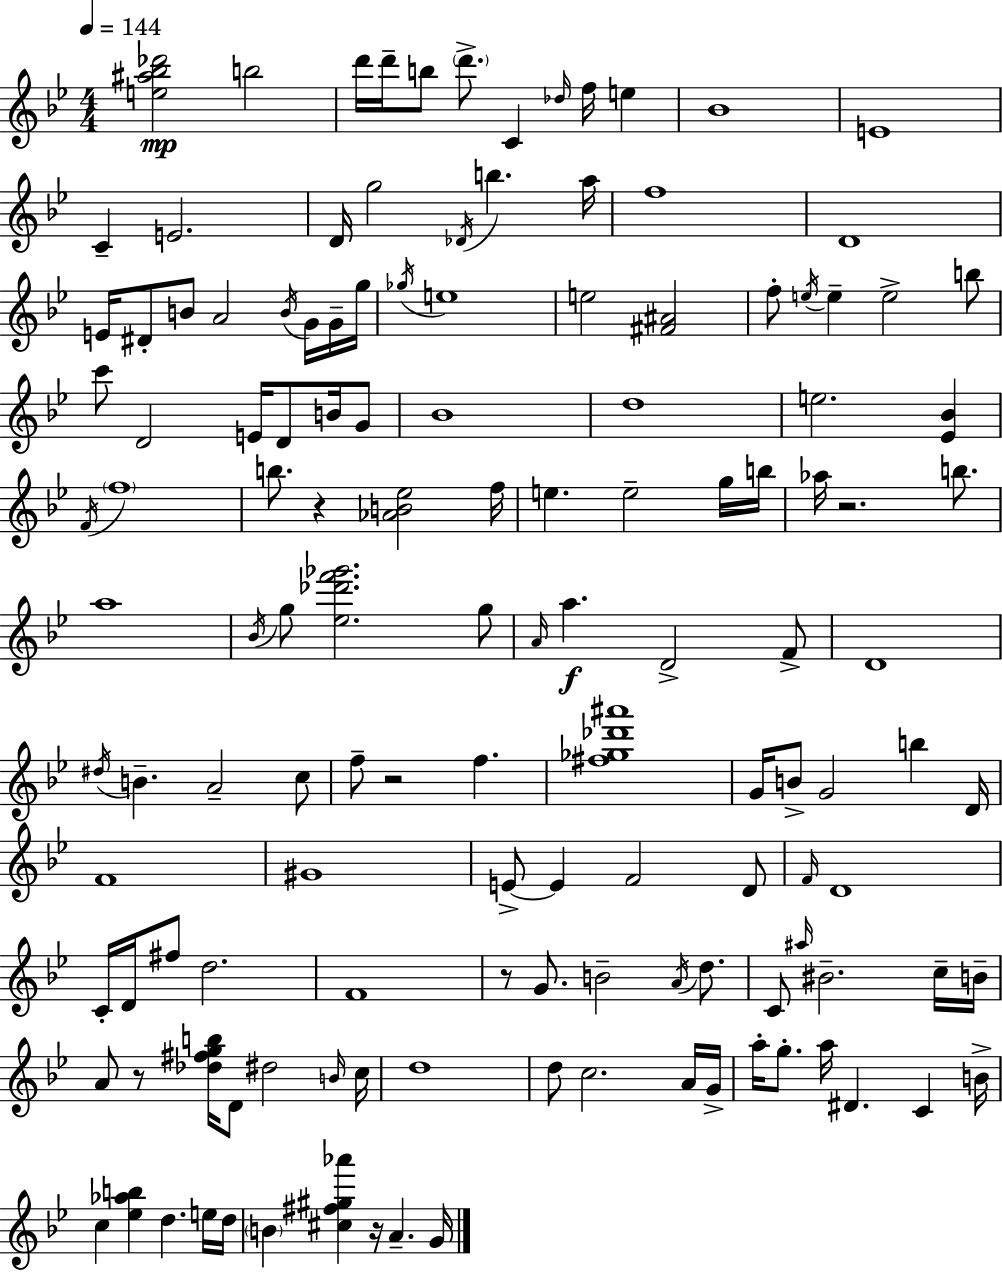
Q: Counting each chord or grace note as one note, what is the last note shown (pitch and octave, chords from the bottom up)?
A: G4